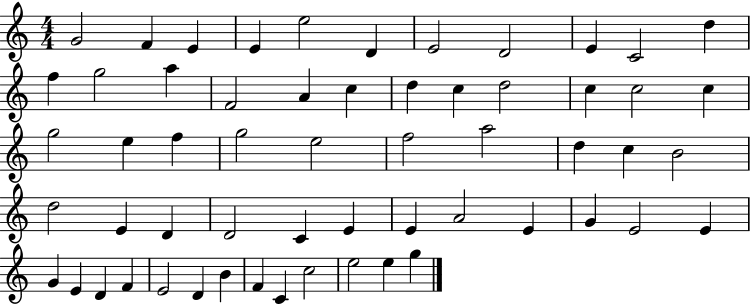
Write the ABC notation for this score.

X:1
T:
M:4/4
L:1/8
K:C
G4 F2 E2 | E2 e4 D2 | E4 D4 | E2 C4 d2 |
f2 g4 a2 | F4 A2 c2 | d2 c2 d4 | c2 c4 c2 |
g4 e2 f2 | g4 e4 | f4 a4 | d2 c2 B4 |
d4 E2 D2 | D4 C2 E2 | E2 A4 E2 | G2 E4 E2 |
G2 E2 D2 F2 | E4 D2 B2 | F2 C2 c4 | e4 e2 g2 |]